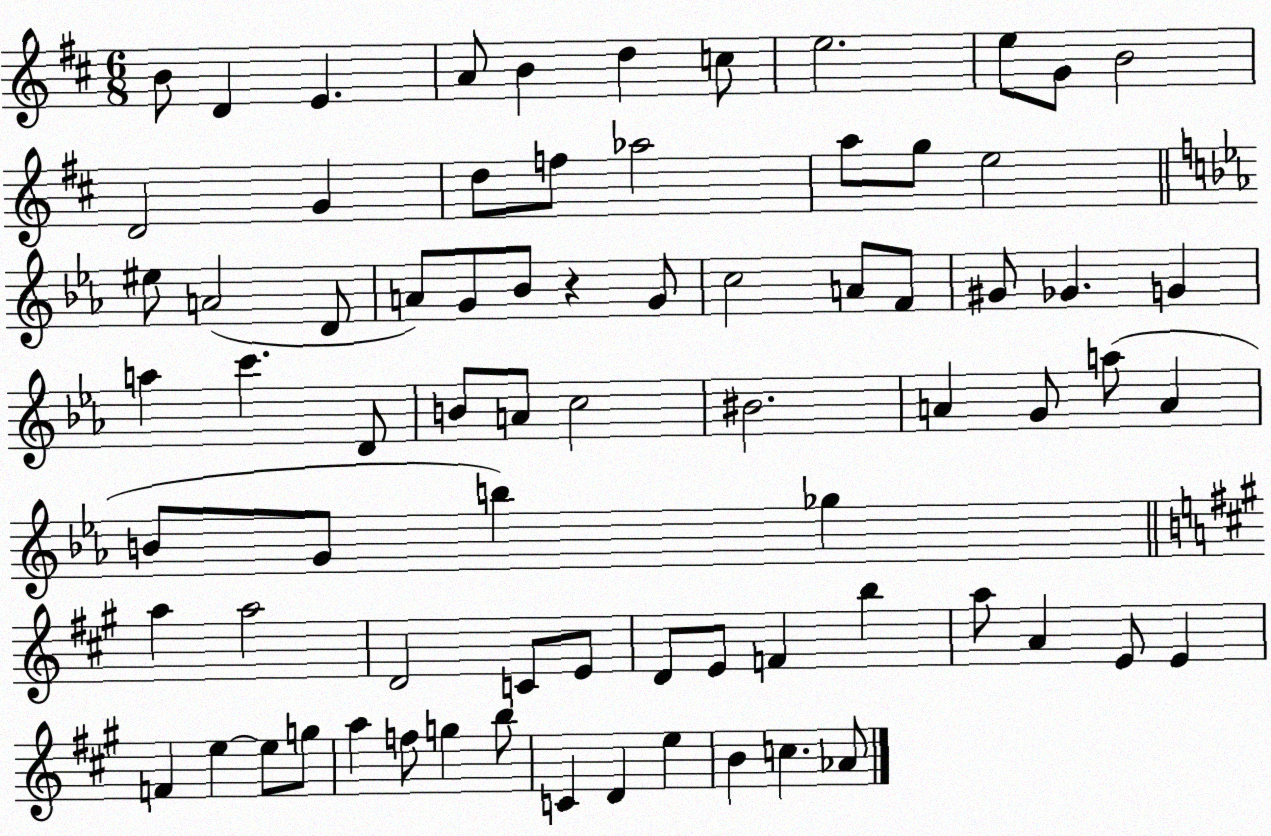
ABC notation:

X:1
T:
M:6/8
L:1/8
K:D
B D2 E3 | A B2 d2 =c | e6 | e G B4 |
D4 G2 | d =f _a4 | a g e4 ||
K:Cm
^e (=A4 D | =A) G B z2 G | c4 =A F | ^G _G3 =G2 |
=a2 c'3 D | =B =A c4 | ^B6 | =A2 G (=a =A2 |
=B G =b2) _g2 ||
K:A
a2 a4 | D4 =C E | D E =F2 b2 | a A2 E E2 |
=F2 e2- e =g | a2 =f =g2 b | =C2 D2 e2 | B2 =c3 _A |]